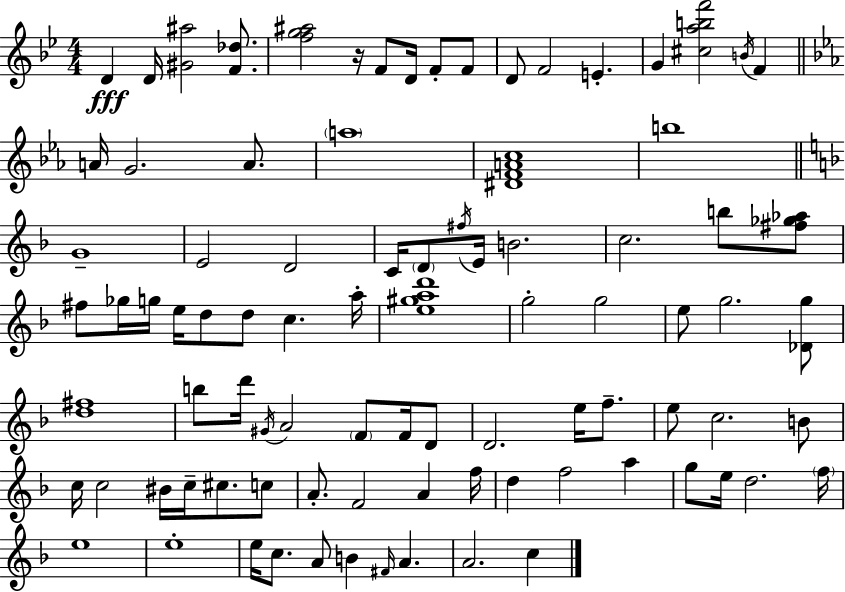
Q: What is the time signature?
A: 4/4